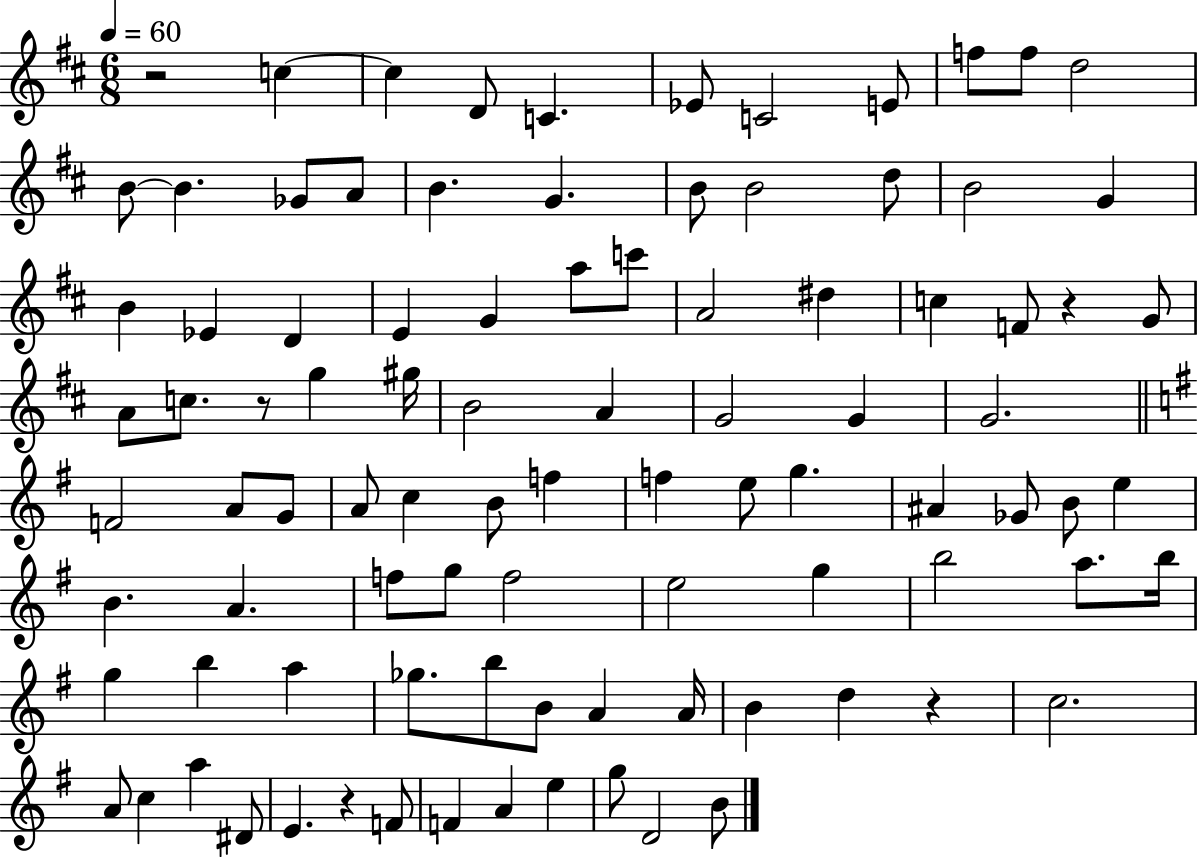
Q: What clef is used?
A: treble